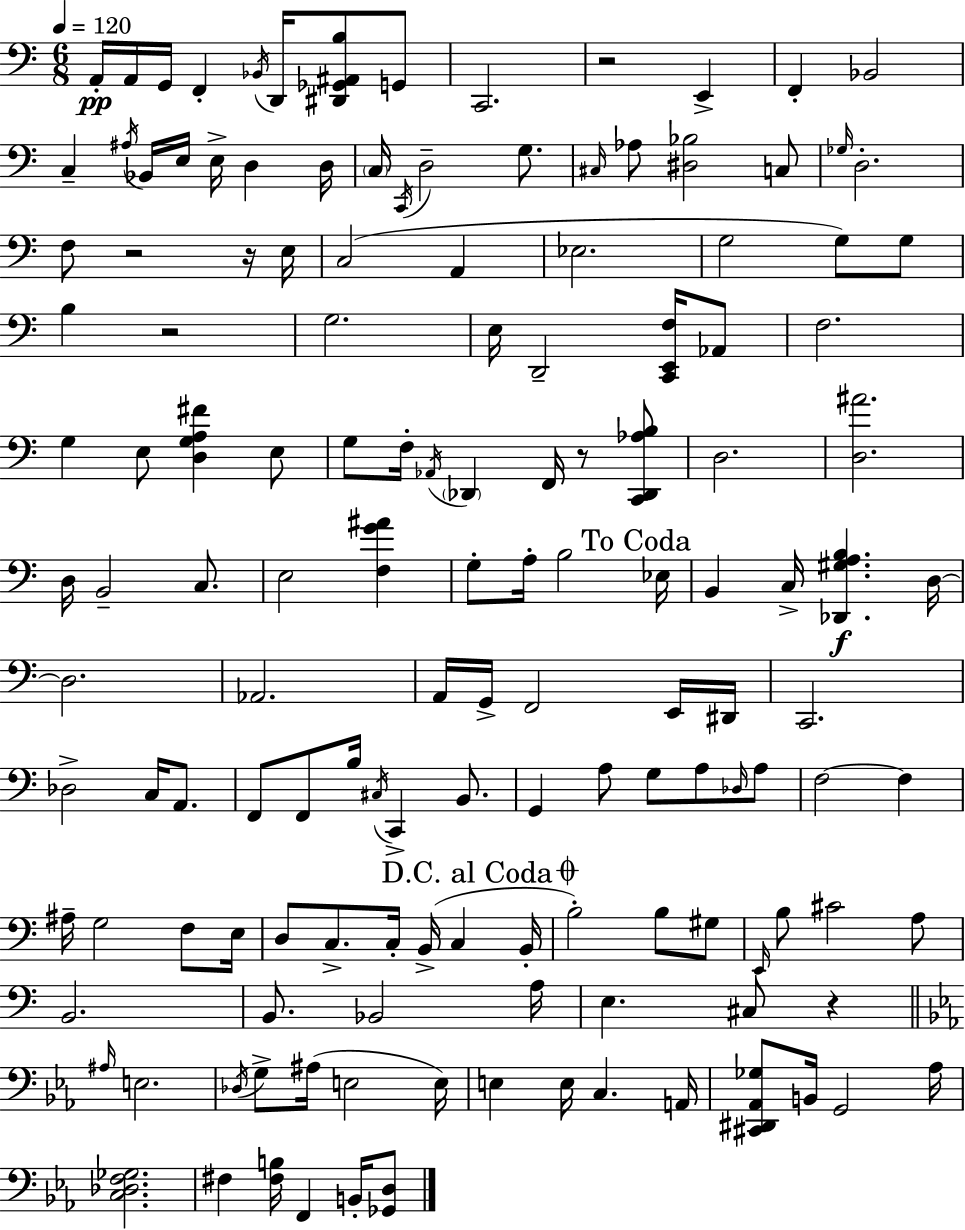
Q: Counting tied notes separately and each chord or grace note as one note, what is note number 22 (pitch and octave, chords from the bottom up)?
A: D3